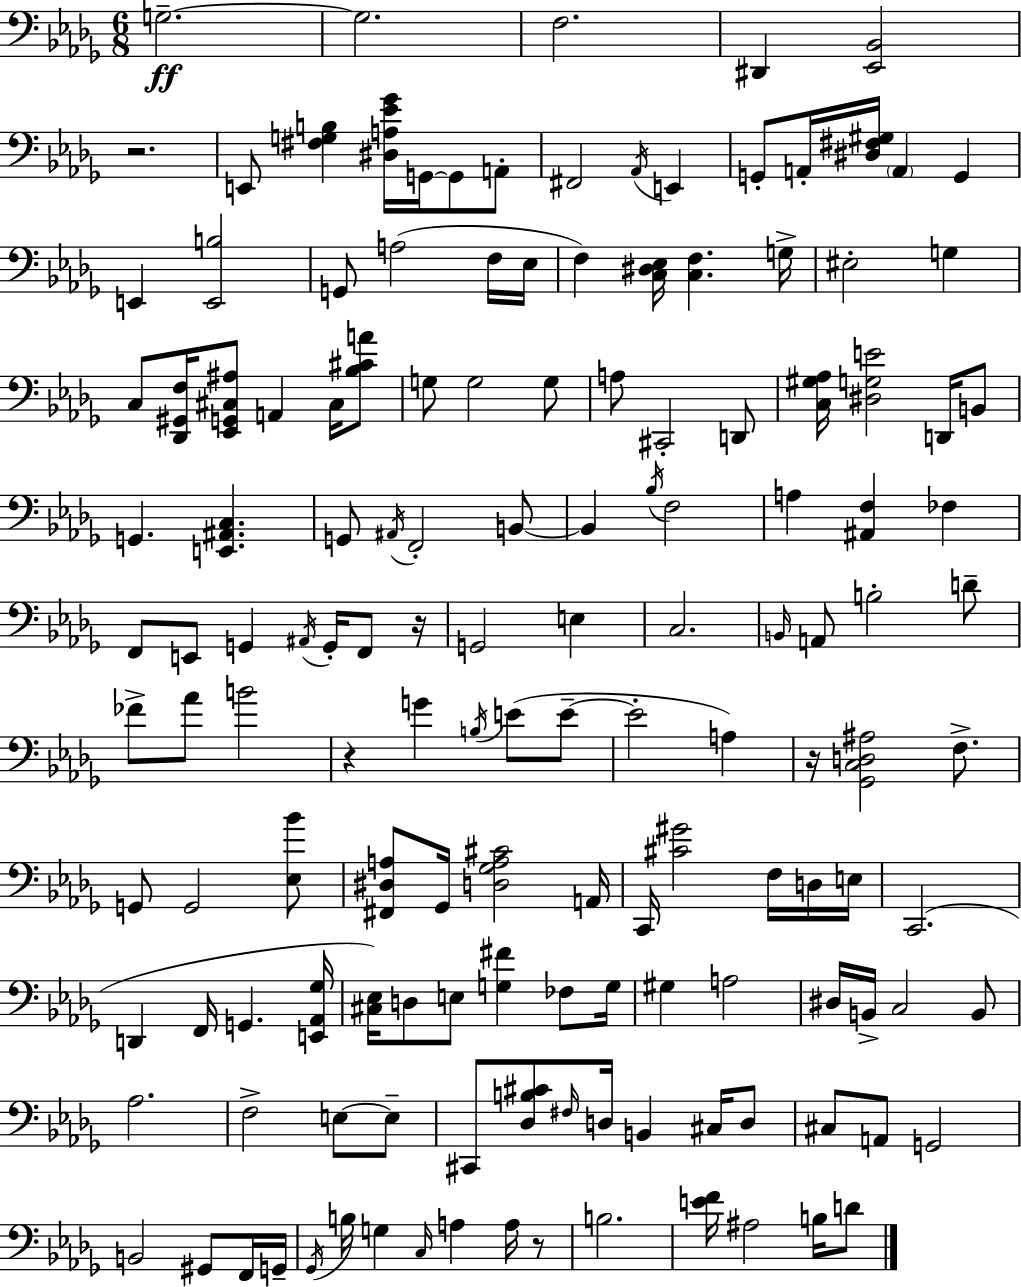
G3/h. G3/h. F3/h. D#2/q [Eb2,Bb2]/h R/h. E2/e [F#3,G3,B3]/q [D#3,A3,Eb4,Gb4]/s G2/s G2/e A2/e F#2/h {Ab2/s} E2/q G2/e A2/s [D#3,F#3,G#3]/s A2/q G2/q E2/q [E2,B3]/h G2/e A3/h F3/s Eb3/s F3/q [C3,D#3,Eb3]/s [C3,F3]/q. G3/s E#3/h G3/q C3/e [Db2,G#2,F3]/s [Eb2,G2,C#3,A#3]/e A2/q C#3/s [Bb3,C#4,A4]/e G3/e G3/h G3/e A3/e C#2/h D2/e [C3,G#3,Ab3]/s [D#3,G3,E4]/h D2/s B2/e G2/q. [E2,A#2,C3]/q. G2/e {A#2/s} F2/h B2/e B2/q {Bb3/s} F3/h A3/q [A#2,F3]/q Fb3/q F2/e E2/e G2/q {A#2/s} G2/s F2/e R/s G2/h E3/q C3/h. {B2/s} A2/e B3/h D4/e Fb4/e Ab4/e B4/h R/q G4/q {B3/s} E4/e E4/e E4/h A3/q R/s [Gb2,C3,D3,A#3]/h F3/e. G2/e G2/h [Eb3,Bb4]/e [F#2,D#3,A3]/e Gb2/s [D3,Gb3,A3,C#4]/h A2/s C2/s [C#4,G#4]/h F3/s D3/s E3/s C2/h. D2/q F2/s G2/q. [E2,Ab2,Gb3]/s [C#3,Eb3]/s D3/e E3/e [G3,F#4]/q Fb3/e G3/s G#3/q A3/h D#3/s B2/s C3/h B2/e Ab3/h. F3/h E3/e E3/e C#2/e [Db3,B3,C#4]/e {F#3/s} D3/s B2/q C#3/s D3/e C#3/e A2/e G2/h B2/h G#2/e F2/s G2/s {Gb2/s} B3/s G3/q {C3/s} A3/q A3/s R/e B3/h. [E4,F4]/s A#3/h B3/s D4/e